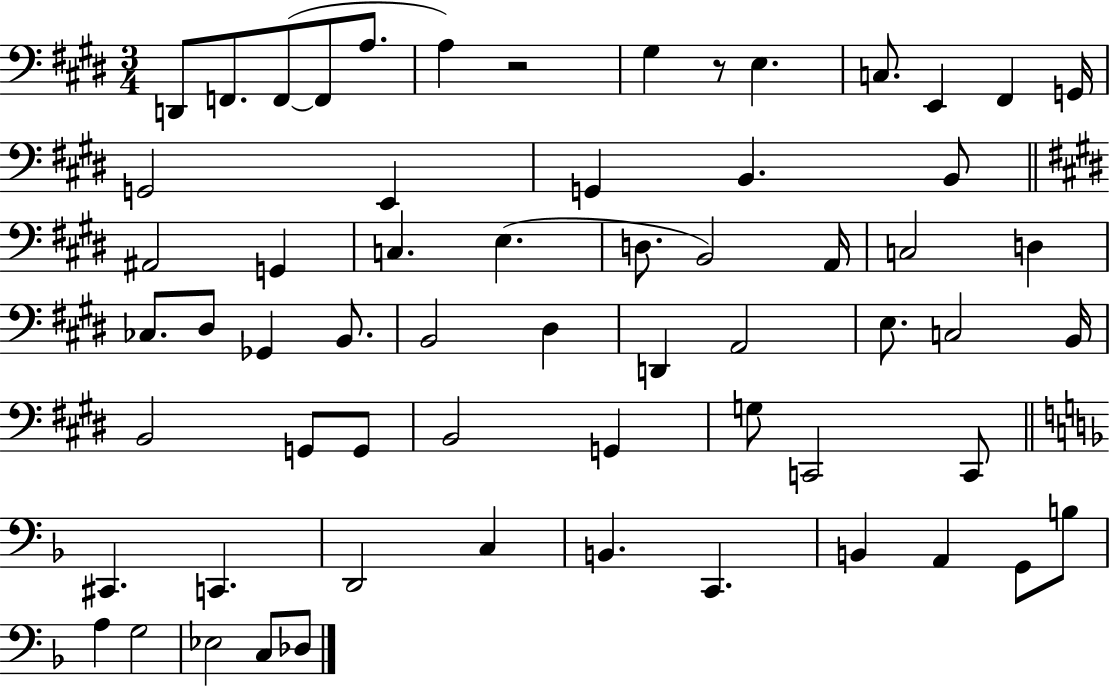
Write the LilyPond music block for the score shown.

{
  \clef bass
  \numericTimeSignature
  \time 3/4
  \key e \major
  d,8 f,8. f,8~( f,8 a8. | a4) r2 | gis4 r8 e4. | c8. e,4 fis,4 g,16 | \break g,2 e,4 | g,4 b,4. b,8 | \bar "||" \break \key e \major ais,2 g,4 | c4. e4.( | d8. b,2) a,16 | c2 d4 | \break ces8. dis8 ges,4 b,8. | b,2 dis4 | d,4 a,2 | e8. c2 b,16 | \break b,2 g,8 g,8 | b,2 g,4 | g8 c,2 c,8 | \bar "||" \break \key f \major cis,4. c,4. | d,2 c4 | b,4. c,4. | b,4 a,4 g,8 b8 | \break a4 g2 | ees2 c8 des8 | \bar "|."
}